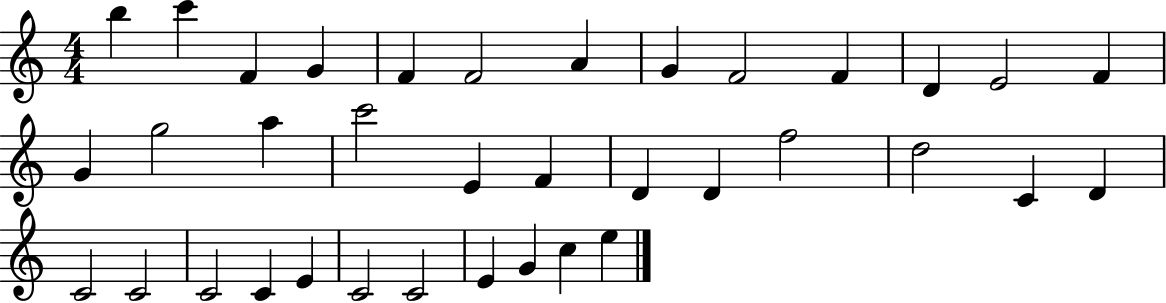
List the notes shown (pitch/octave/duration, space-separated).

B5/q C6/q F4/q G4/q F4/q F4/h A4/q G4/q F4/h F4/q D4/q E4/h F4/q G4/q G5/h A5/q C6/h E4/q F4/q D4/q D4/q F5/h D5/h C4/q D4/q C4/h C4/h C4/h C4/q E4/q C4/h C4/h E4/q G4/q C5/q E5/q